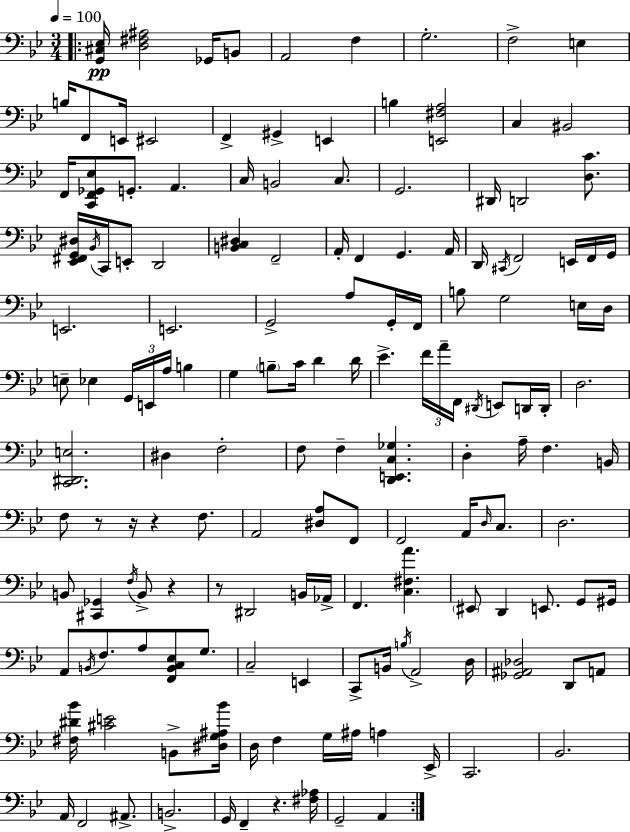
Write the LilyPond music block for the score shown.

{
  \clef bass
  \numericTimeSignature
  \time 3/4
  \key g \minor
  \tempo 4 = 100
  \repeat volta 2 { \bar ".|:" <g, cis ees>16\pp <d fis ais>2 ges,16 b,8 | a,2 f4 | g2.-. | f2-> e4 | \break b16 f,8 e,16 eis,2 | f,4-> gis,4-> e,4 | b4 <e, fis a>2 | c4 bis,2 | \break f,16 <c, f, ges, ees>8 g,8.-. a,4. | c16 b,2 c8. | g,2. | dis,16 d,2 <d c'>8. | \break <ees, fis, g, dis>16 \acciaccatura { bes,16 } c,16 e,8-. d,2 | <b, c dis>4 f,2-- | a,16-. f,4 g,4. a,16 | d,16 \acciaccatura { cis,16 } f,2 e,16 f,16 g,16 | \break e,2. | e,2. | g,2-> a8 g,16-. f,16 | b8 g2 e16 d16 | \break e8-- ees4 \tuplet 3/2 { g,16 e,16 a16 } b4 | g4 \parenthesize b8-- c'16 d'4 d'16 | ees'4.-> \tuplet 3/2 { f'16 a'16-- f,16 } \acciaccatura { dis,16 } e,8 d,16 d,16-. | d2. | \break <c, dis, e>2. | dis4 f2-. | f8 f4-- <d, e, c ges>4. | d4-. a16-- f4. b,16 | \break f8 r8 r16 r4 f8. | a,2 <dis a>8 f,8 | f,2 a,16 \grace { d16 } c8. | d2. | \break b,8 <cis, ges,>4 \acciaccatura { f16 } b,8-> r4 | r8 dis,2 b,16 aes,16-> | f,4. <c fis a'>4. | \parenthesize eis,8 d,4 e,8. g,8 gis,16 | \break a,8 \acciaccatura { b,16 } f8. a8 <f, b, c ees>8 g8. | c2-- e,4 | c,8-> b,16 \acciaccatura { b16 } a,2-> d16 | <ges, ais, des>2 d,8 a,8 | \break <fis dis' bes'>16 <cis' e'>2 b,8-> <dis g ais bes'>16 | d16 f4 g16 ais16 a4 ees,16-> | c,2. | bes,2. | \break a,16 f,2 ais,8.-> | b,2.-> | g,16 f,4-- r4. <fis aes>16 | g,2-- a,4 | \break }
}